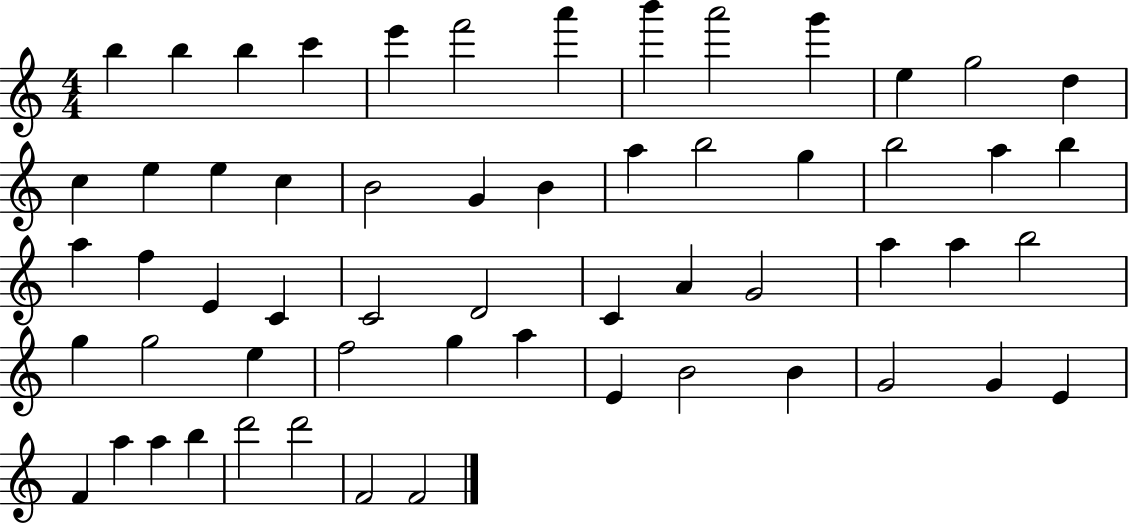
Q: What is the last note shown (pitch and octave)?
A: F4